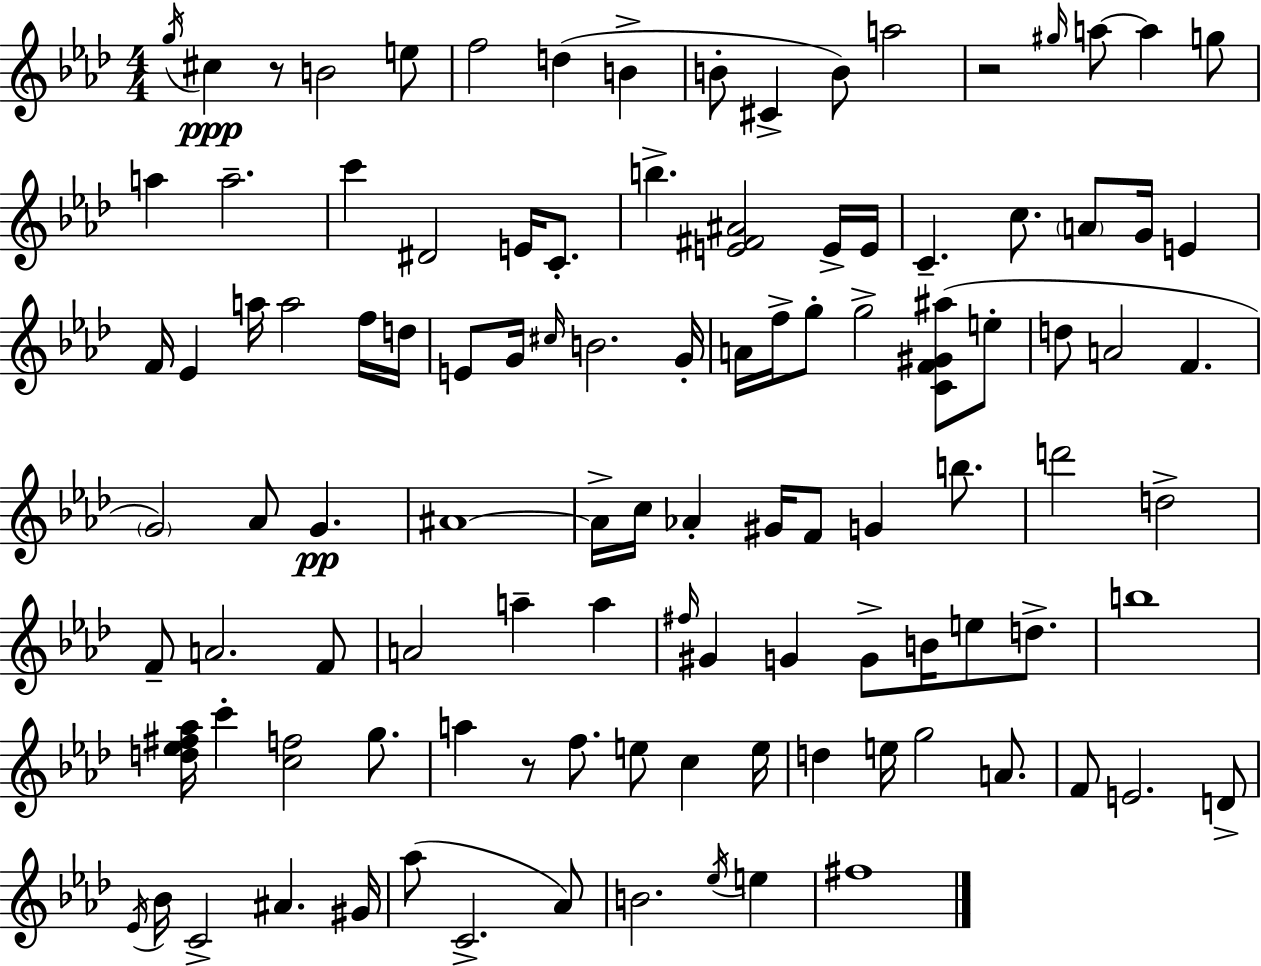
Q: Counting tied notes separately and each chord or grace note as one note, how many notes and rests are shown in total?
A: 108